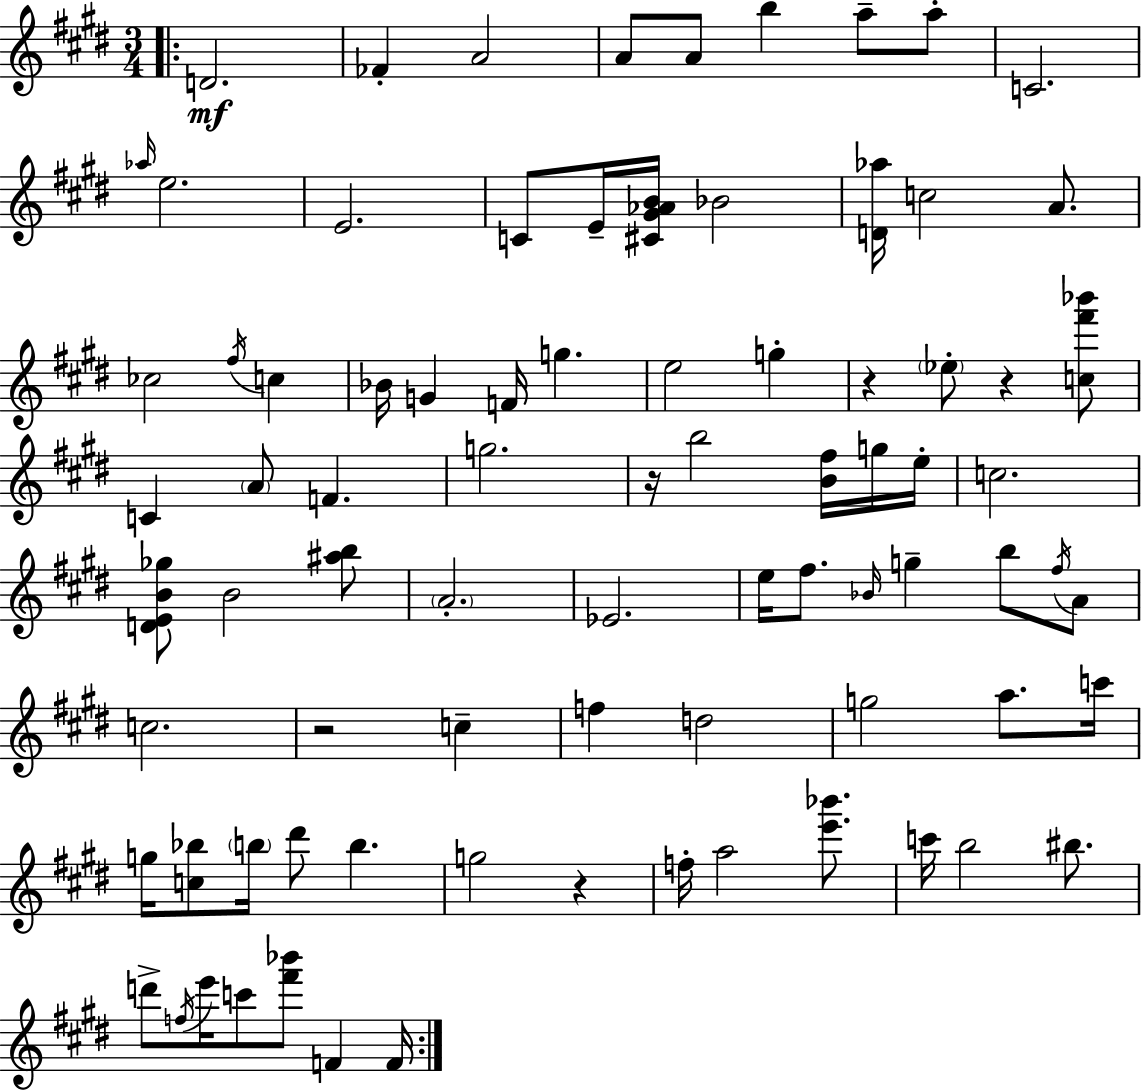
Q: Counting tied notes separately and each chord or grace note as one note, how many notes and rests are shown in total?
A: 82